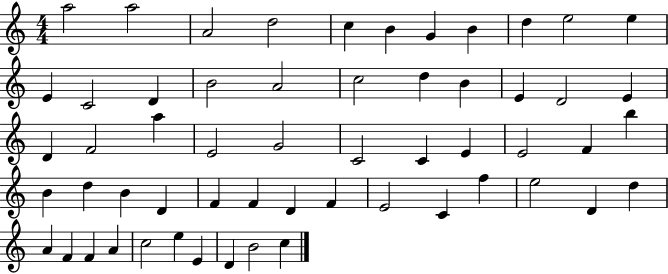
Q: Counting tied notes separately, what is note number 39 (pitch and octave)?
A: F4